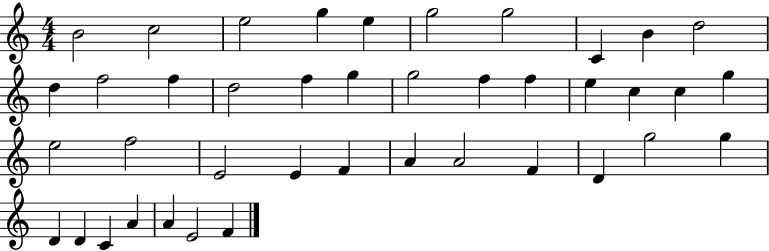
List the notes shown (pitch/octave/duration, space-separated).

B4/h C5/h E5/h G5/q E5/q G5/h G5/h C4/q B4/q D5/h D5/q F5/h F5/q D5/h F5/q G5/q G5/h F5/q F5/q E5/q C5/q C5/q G5/q E5/h F5/h E4/h E4/q F4/q A4/q A4/h F4/q D4/q G5/h G5/q D4/q D4/q C4/q A4/q A4/q E4/h F4/q